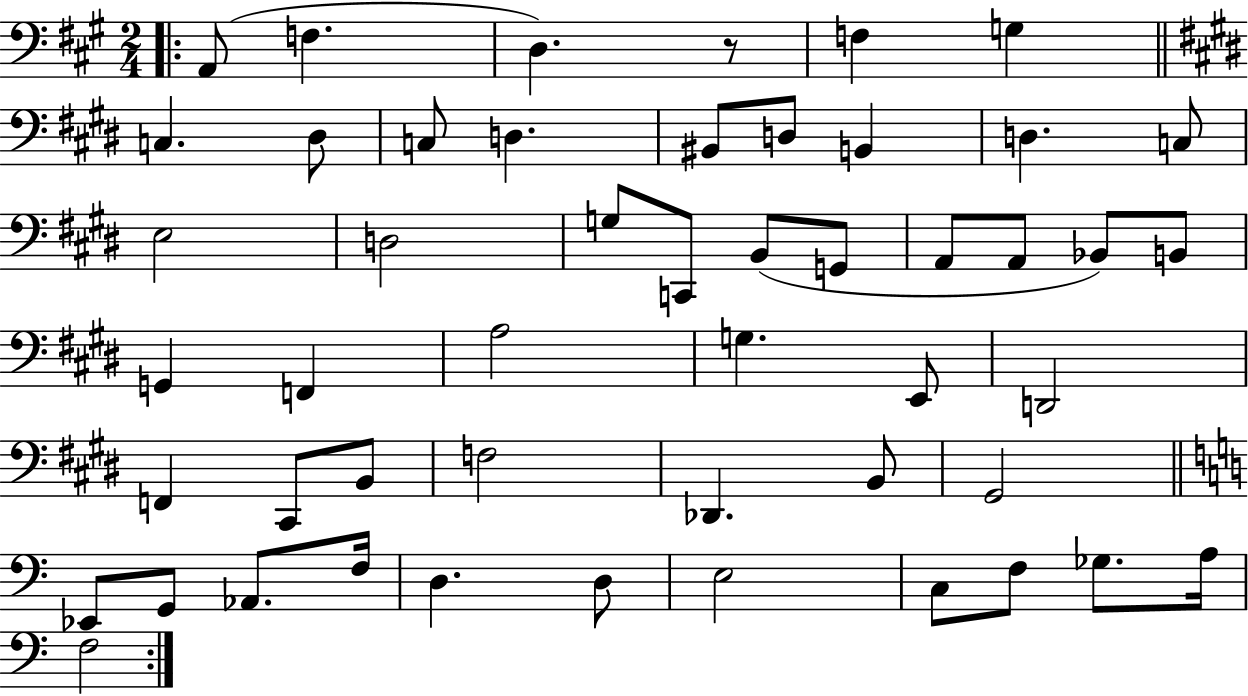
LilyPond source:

{
  \clef bass
  \numericTimeSignature
  \time 2/4
  \key a \major
  \repeat volta 2 { \bar ".|:" a,8( f4. | d4.) r8 | f4 g4 | \bar "||" \break \key e \major c4. dis8 | c8 d4. | bis,8 d8 b,4 | d4. c8 | \break e2 | d2 | g8 c,8 b,8( g,8 | a,8 a,8 bes,8) b,8 | \break g,4 f,4 | a2 | g4. e,8 | d,2 | \break f,4 cis,8 b,8 | f2 | des,4. b,8 | gis,2 | \break \bar "||" \break \key a \minor ees,8 g,8 aes,8. f16 | d4. d8 | e2 | c8 f8 ges8. a16 | \break f2 | }
}